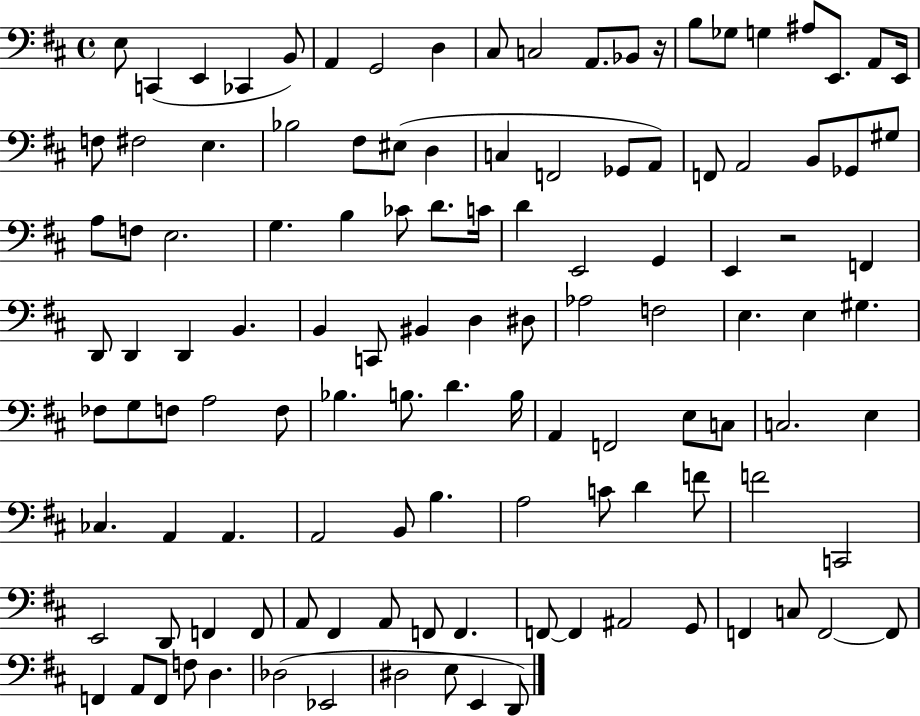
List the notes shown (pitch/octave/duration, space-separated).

E3/e C2/q E2/q Cb2/q B2/e A2/q G2/h D3/q C#3/e C3/h A2/e. Bb2/e R/s B3/e Gb3/e G3/q A#3/e E2/e. A2/e E2/s F3/e F#3/h E3/q. Bb3/h F#3/e E#3/e D3/q C3/q F2/h Gb2/e A2/e F2/e A2/h B2/e Gb2/e G#3/e A3/e F3/e E3/h. G3/q. B3/q Cb4/e D4/e. C4/s D4/q E2/h G2/q E2/q R/h F2/q D2/e D2/q D2/q B2/q. B2/q C2/e B#2/q D3/q D#3/e Ab3/h F3/h E3/q. E3/q G#3/q. Fb3/e G3/e F3/e A3/h F3/e Bb3/q. B3/e. D4/q. B3/s A2/q F2/h E3/e C3/e C3/h. E3/q Cb3/q. A2/q A2/q. A2/h B2/e B3/q. A3/h C4/e D4/q F4/e F4/h C2/h E2/h D2/e F2/q F2/e A2/e F#2/q A2/e F2/e F2/q. F2/e F2/q A#2/h G2/e F2/q C3/e F2/h F2/e F2/q A2/e F2/e F3/e D3/q. Db3/h Eb2/h D#3/h E3/e E2/q D2/e